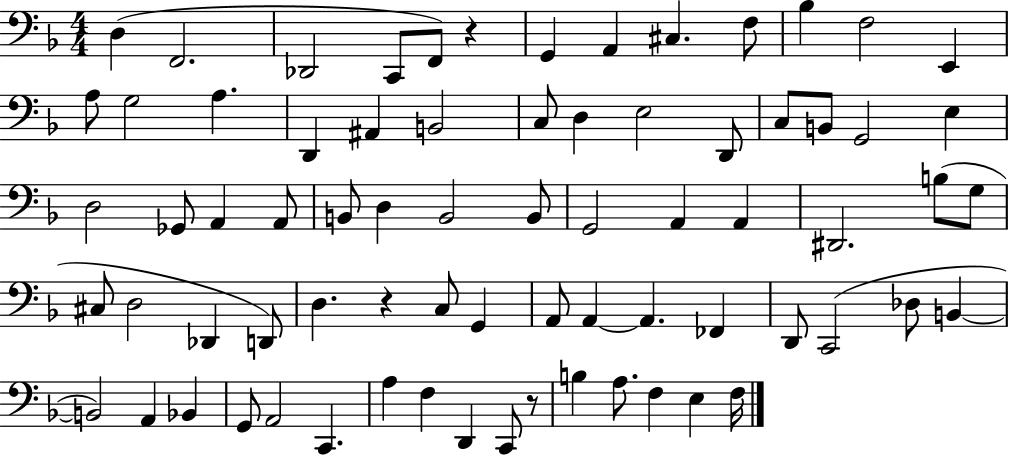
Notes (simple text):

D3/q F2/h. Db2/h C2/e F2/e R/q G2/q A2/q C#3/q. F3/e Bb3/q F3/h E2/q A3/e G3/h A3/q. D2/q A#2/q B2/h C3/e D3/q E3/h D2/e C3/e B2/e G2/h E3/q D3/h Gb2/e A2/q A2/e B2/e D3/q B2/h B2/e G2/h A2/q A2/q D#2/h. B3/e G3/e C#3/e D3/h Db2/q D2/e D3/q. R/q C3/e G2/q A2/e A2/q A2/q. Fb2/q D2/e C2/h Db3/e B2/q B2/h A2/q Bb2/q G2/e A2/h C2/q. A3/q F3/q D2/q C2/e R/e B3/q A3/e. F3/q E3/q F3/s